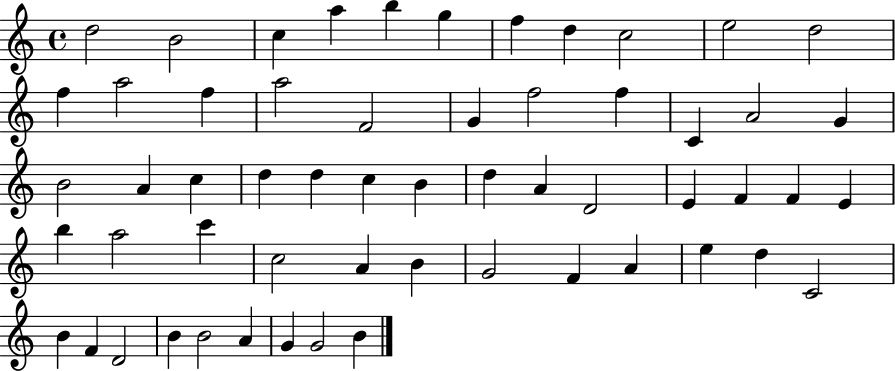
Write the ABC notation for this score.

X:1
T:
M:C
L:1/8
K:C
d4 B4 | c2 a2 b2 g2 | f2 d2 c4 | e4 d4 |
f2 a4 f2 | a4 F4 | G2 f4 f2 | C2 A4 G2 |
B4 A2 c2 | d2 d2 c2 B2 | d2 A2 D4 | E2 F2 F2 E2 |
b2 a4 c'2 | c4 A2 B2 | G4 F2 A2 | e2 d2 C4 |
B2 F2 D4 | B2 B4 A2 | G2 G4 B2 |]